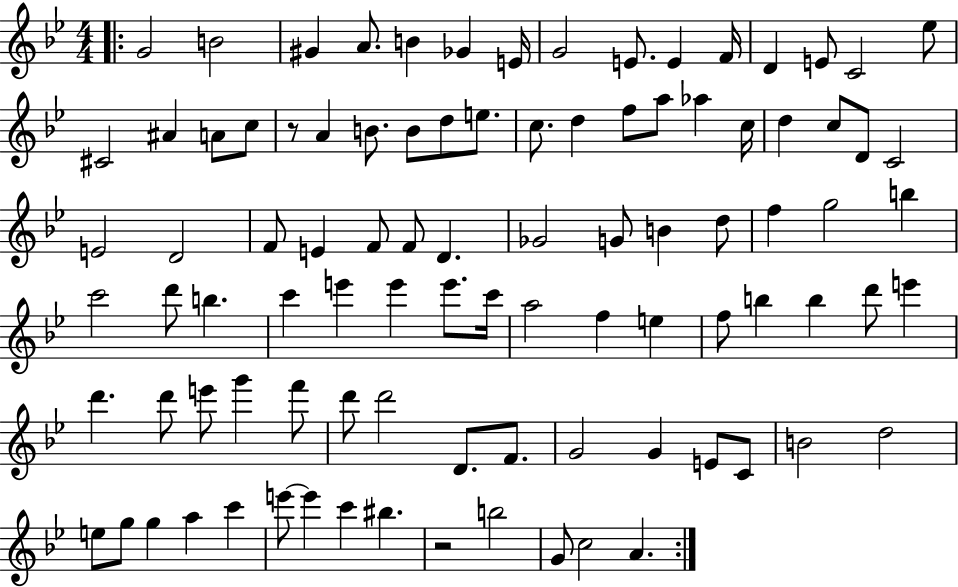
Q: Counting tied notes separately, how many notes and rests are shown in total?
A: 94